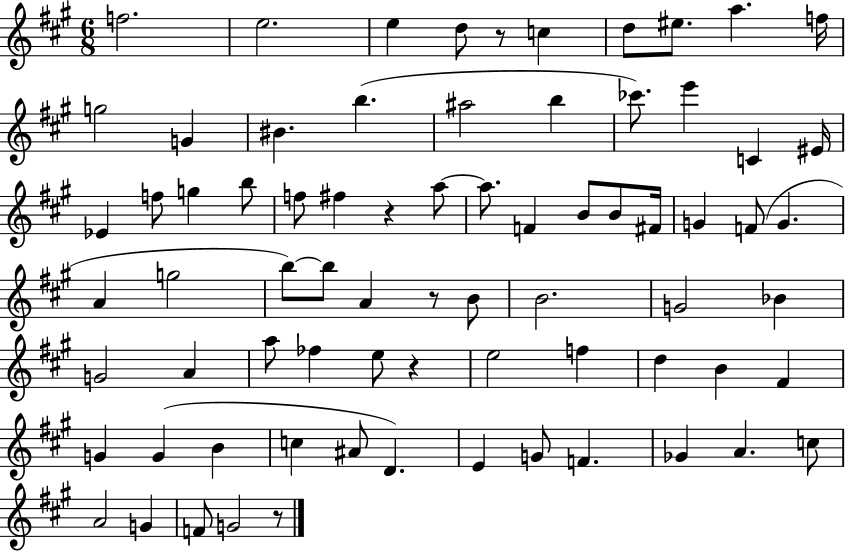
X:1
T:
M:6/8
L:1/8
K:A
=f6 | e6 | e2 d z =c2 | d ^e3/2 a3 =f/2 |
=g4 =G2 | ^B3 (=b3 | ^a4 b2 | _c'3/2) e'2 =C2 ^E/2 |
_E2 =f =g2 b | =f ^f2 z2 a- | a3/2 =F2 B B ^F/2 | =G2 (=F =G3 |
A2 =g4 | b-) b A2 z B | B6 | =G4 _B2 |
=G4 A2 | a _f2 e z2 | e4 =f2 | d2 B2 F2 |
=G2 (=G2 B2 | =c2 ^A D3) | E2 =G =F3 | _G2 A3 =c |
A4 =G2 | =F =G4 z |]